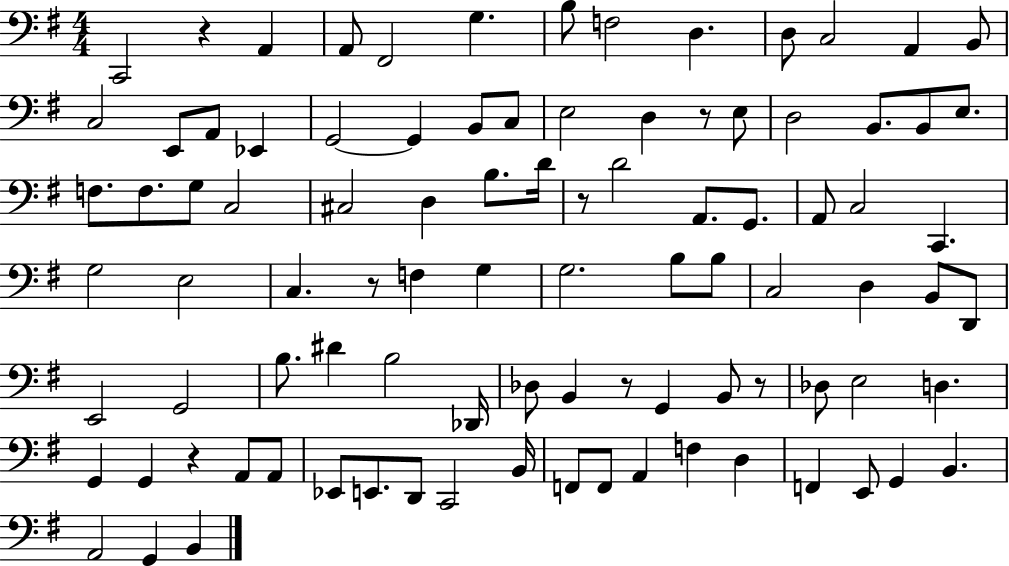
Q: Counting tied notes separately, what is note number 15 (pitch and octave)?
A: A2